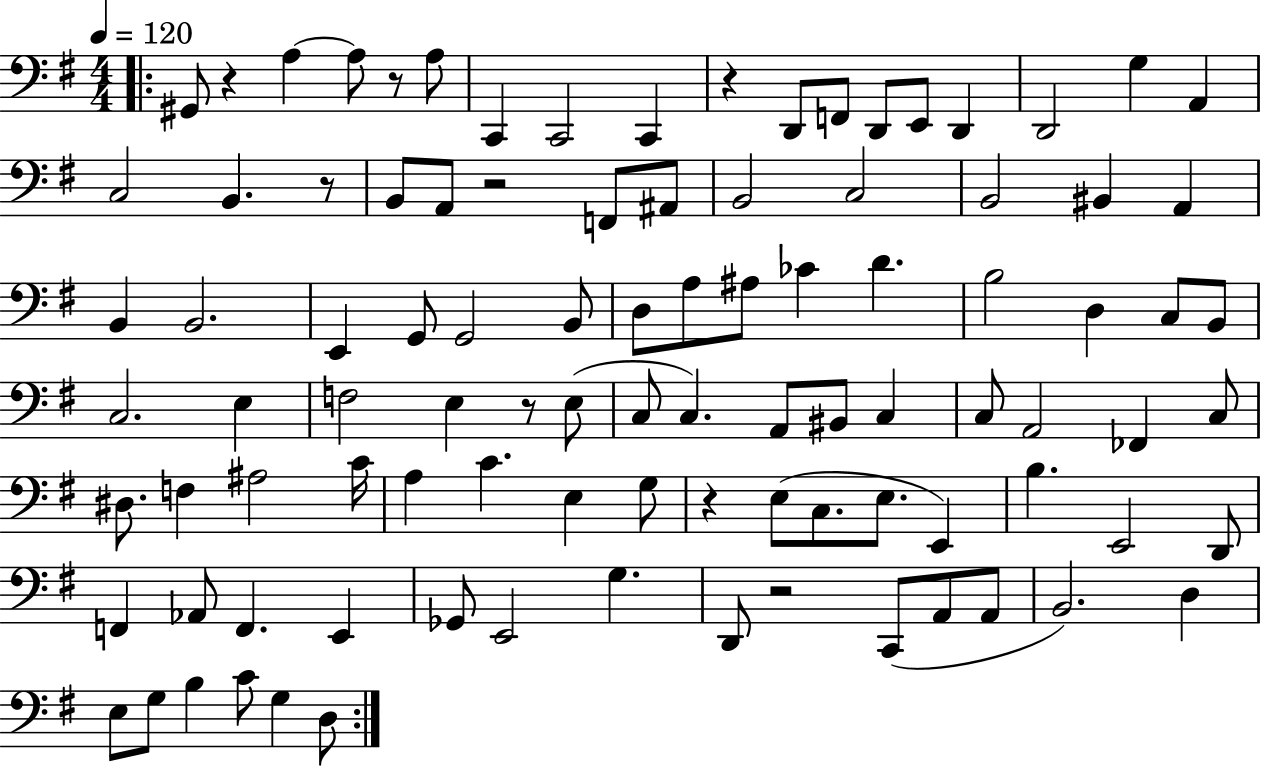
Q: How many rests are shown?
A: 8